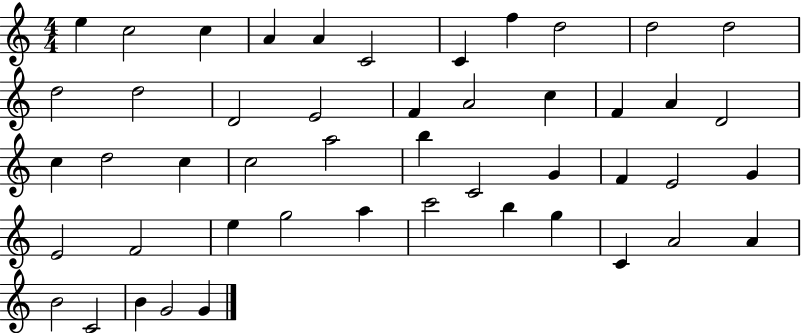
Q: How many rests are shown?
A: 0